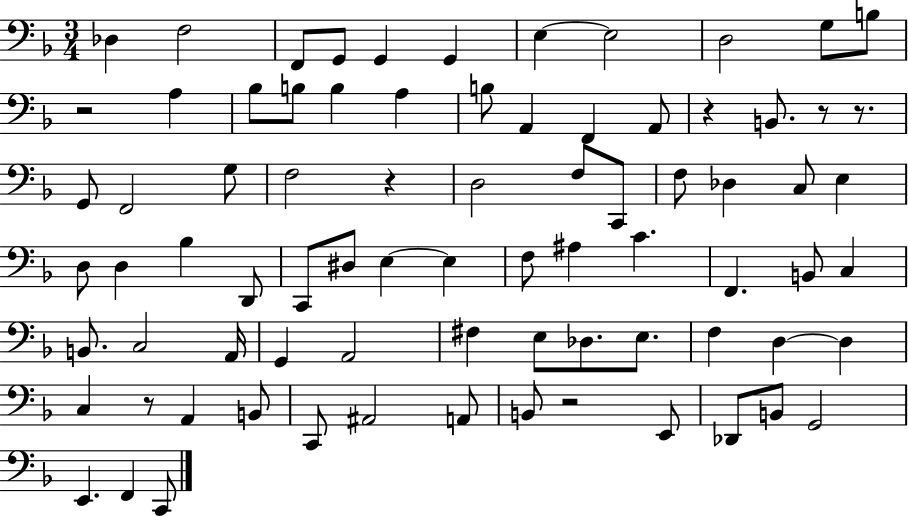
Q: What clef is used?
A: bass